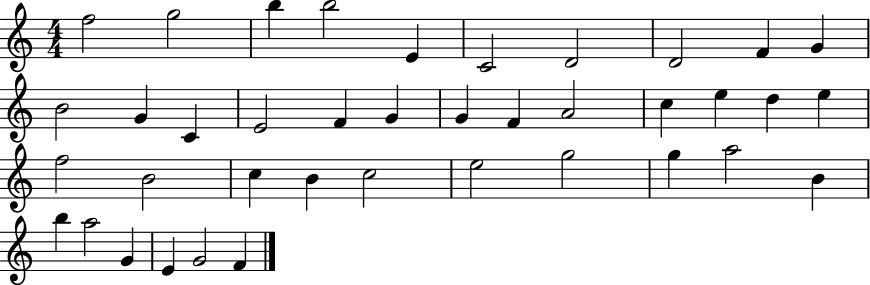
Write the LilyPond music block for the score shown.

{
  \clef treble
  \numericTimeSignature
  \time 4/4
  \key c \major
  f''2 g''2 | b''4 b''2 e'4 | c'2 d'2 | d'2 f'4 g'4 | \break b'2 g'4 c'4 | e'2 f'4 g'4 | g'4 f'4 a'2 | c''4 e''4 d''4 e''4 | \break f''2 b'2 | c''4 b'4 c''2 | e''2 g''2 | g''4 a''2 b'4 | \break b''4 a''2 g'4 | e'4 g'2 f'4 | \bar "|."
}